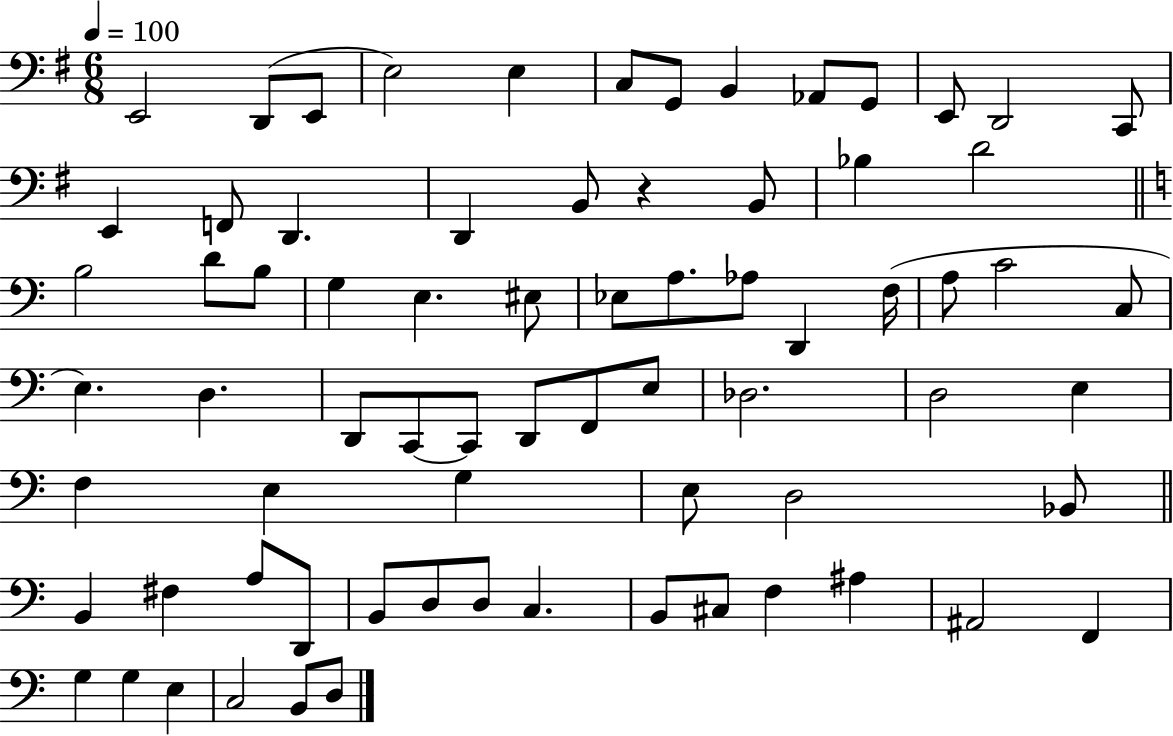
E2/h D2/e E2/e E3/h E3/q C3/e G2/e B2/q Ab2/e G2/e E2/e D2/h C2/e E2/q F2/e D2/q. D2/q B2/e R/q B2/e Bb3/q D4/h B3/h D4/e B3/e G3/q E3/q. E#3/e Eb3/e A3/e. Ab3/e D2/q F3/s A3/e C4/h C3/e E3/q. D3/q. D2/e C2/e C2/e D2/e F2/e E3/e Db3/h. D3/h E3/q F3/q E3/q G3/q E3/e D3/h Bb2/e B2/q F#3/q A3/e D2/e B2/e D3/e D3/e C3/q. B2/e C#3/e F3/q A#3/q A#2/h F2/q G3/q G3/q E3/q C3/h B2/e D3/e